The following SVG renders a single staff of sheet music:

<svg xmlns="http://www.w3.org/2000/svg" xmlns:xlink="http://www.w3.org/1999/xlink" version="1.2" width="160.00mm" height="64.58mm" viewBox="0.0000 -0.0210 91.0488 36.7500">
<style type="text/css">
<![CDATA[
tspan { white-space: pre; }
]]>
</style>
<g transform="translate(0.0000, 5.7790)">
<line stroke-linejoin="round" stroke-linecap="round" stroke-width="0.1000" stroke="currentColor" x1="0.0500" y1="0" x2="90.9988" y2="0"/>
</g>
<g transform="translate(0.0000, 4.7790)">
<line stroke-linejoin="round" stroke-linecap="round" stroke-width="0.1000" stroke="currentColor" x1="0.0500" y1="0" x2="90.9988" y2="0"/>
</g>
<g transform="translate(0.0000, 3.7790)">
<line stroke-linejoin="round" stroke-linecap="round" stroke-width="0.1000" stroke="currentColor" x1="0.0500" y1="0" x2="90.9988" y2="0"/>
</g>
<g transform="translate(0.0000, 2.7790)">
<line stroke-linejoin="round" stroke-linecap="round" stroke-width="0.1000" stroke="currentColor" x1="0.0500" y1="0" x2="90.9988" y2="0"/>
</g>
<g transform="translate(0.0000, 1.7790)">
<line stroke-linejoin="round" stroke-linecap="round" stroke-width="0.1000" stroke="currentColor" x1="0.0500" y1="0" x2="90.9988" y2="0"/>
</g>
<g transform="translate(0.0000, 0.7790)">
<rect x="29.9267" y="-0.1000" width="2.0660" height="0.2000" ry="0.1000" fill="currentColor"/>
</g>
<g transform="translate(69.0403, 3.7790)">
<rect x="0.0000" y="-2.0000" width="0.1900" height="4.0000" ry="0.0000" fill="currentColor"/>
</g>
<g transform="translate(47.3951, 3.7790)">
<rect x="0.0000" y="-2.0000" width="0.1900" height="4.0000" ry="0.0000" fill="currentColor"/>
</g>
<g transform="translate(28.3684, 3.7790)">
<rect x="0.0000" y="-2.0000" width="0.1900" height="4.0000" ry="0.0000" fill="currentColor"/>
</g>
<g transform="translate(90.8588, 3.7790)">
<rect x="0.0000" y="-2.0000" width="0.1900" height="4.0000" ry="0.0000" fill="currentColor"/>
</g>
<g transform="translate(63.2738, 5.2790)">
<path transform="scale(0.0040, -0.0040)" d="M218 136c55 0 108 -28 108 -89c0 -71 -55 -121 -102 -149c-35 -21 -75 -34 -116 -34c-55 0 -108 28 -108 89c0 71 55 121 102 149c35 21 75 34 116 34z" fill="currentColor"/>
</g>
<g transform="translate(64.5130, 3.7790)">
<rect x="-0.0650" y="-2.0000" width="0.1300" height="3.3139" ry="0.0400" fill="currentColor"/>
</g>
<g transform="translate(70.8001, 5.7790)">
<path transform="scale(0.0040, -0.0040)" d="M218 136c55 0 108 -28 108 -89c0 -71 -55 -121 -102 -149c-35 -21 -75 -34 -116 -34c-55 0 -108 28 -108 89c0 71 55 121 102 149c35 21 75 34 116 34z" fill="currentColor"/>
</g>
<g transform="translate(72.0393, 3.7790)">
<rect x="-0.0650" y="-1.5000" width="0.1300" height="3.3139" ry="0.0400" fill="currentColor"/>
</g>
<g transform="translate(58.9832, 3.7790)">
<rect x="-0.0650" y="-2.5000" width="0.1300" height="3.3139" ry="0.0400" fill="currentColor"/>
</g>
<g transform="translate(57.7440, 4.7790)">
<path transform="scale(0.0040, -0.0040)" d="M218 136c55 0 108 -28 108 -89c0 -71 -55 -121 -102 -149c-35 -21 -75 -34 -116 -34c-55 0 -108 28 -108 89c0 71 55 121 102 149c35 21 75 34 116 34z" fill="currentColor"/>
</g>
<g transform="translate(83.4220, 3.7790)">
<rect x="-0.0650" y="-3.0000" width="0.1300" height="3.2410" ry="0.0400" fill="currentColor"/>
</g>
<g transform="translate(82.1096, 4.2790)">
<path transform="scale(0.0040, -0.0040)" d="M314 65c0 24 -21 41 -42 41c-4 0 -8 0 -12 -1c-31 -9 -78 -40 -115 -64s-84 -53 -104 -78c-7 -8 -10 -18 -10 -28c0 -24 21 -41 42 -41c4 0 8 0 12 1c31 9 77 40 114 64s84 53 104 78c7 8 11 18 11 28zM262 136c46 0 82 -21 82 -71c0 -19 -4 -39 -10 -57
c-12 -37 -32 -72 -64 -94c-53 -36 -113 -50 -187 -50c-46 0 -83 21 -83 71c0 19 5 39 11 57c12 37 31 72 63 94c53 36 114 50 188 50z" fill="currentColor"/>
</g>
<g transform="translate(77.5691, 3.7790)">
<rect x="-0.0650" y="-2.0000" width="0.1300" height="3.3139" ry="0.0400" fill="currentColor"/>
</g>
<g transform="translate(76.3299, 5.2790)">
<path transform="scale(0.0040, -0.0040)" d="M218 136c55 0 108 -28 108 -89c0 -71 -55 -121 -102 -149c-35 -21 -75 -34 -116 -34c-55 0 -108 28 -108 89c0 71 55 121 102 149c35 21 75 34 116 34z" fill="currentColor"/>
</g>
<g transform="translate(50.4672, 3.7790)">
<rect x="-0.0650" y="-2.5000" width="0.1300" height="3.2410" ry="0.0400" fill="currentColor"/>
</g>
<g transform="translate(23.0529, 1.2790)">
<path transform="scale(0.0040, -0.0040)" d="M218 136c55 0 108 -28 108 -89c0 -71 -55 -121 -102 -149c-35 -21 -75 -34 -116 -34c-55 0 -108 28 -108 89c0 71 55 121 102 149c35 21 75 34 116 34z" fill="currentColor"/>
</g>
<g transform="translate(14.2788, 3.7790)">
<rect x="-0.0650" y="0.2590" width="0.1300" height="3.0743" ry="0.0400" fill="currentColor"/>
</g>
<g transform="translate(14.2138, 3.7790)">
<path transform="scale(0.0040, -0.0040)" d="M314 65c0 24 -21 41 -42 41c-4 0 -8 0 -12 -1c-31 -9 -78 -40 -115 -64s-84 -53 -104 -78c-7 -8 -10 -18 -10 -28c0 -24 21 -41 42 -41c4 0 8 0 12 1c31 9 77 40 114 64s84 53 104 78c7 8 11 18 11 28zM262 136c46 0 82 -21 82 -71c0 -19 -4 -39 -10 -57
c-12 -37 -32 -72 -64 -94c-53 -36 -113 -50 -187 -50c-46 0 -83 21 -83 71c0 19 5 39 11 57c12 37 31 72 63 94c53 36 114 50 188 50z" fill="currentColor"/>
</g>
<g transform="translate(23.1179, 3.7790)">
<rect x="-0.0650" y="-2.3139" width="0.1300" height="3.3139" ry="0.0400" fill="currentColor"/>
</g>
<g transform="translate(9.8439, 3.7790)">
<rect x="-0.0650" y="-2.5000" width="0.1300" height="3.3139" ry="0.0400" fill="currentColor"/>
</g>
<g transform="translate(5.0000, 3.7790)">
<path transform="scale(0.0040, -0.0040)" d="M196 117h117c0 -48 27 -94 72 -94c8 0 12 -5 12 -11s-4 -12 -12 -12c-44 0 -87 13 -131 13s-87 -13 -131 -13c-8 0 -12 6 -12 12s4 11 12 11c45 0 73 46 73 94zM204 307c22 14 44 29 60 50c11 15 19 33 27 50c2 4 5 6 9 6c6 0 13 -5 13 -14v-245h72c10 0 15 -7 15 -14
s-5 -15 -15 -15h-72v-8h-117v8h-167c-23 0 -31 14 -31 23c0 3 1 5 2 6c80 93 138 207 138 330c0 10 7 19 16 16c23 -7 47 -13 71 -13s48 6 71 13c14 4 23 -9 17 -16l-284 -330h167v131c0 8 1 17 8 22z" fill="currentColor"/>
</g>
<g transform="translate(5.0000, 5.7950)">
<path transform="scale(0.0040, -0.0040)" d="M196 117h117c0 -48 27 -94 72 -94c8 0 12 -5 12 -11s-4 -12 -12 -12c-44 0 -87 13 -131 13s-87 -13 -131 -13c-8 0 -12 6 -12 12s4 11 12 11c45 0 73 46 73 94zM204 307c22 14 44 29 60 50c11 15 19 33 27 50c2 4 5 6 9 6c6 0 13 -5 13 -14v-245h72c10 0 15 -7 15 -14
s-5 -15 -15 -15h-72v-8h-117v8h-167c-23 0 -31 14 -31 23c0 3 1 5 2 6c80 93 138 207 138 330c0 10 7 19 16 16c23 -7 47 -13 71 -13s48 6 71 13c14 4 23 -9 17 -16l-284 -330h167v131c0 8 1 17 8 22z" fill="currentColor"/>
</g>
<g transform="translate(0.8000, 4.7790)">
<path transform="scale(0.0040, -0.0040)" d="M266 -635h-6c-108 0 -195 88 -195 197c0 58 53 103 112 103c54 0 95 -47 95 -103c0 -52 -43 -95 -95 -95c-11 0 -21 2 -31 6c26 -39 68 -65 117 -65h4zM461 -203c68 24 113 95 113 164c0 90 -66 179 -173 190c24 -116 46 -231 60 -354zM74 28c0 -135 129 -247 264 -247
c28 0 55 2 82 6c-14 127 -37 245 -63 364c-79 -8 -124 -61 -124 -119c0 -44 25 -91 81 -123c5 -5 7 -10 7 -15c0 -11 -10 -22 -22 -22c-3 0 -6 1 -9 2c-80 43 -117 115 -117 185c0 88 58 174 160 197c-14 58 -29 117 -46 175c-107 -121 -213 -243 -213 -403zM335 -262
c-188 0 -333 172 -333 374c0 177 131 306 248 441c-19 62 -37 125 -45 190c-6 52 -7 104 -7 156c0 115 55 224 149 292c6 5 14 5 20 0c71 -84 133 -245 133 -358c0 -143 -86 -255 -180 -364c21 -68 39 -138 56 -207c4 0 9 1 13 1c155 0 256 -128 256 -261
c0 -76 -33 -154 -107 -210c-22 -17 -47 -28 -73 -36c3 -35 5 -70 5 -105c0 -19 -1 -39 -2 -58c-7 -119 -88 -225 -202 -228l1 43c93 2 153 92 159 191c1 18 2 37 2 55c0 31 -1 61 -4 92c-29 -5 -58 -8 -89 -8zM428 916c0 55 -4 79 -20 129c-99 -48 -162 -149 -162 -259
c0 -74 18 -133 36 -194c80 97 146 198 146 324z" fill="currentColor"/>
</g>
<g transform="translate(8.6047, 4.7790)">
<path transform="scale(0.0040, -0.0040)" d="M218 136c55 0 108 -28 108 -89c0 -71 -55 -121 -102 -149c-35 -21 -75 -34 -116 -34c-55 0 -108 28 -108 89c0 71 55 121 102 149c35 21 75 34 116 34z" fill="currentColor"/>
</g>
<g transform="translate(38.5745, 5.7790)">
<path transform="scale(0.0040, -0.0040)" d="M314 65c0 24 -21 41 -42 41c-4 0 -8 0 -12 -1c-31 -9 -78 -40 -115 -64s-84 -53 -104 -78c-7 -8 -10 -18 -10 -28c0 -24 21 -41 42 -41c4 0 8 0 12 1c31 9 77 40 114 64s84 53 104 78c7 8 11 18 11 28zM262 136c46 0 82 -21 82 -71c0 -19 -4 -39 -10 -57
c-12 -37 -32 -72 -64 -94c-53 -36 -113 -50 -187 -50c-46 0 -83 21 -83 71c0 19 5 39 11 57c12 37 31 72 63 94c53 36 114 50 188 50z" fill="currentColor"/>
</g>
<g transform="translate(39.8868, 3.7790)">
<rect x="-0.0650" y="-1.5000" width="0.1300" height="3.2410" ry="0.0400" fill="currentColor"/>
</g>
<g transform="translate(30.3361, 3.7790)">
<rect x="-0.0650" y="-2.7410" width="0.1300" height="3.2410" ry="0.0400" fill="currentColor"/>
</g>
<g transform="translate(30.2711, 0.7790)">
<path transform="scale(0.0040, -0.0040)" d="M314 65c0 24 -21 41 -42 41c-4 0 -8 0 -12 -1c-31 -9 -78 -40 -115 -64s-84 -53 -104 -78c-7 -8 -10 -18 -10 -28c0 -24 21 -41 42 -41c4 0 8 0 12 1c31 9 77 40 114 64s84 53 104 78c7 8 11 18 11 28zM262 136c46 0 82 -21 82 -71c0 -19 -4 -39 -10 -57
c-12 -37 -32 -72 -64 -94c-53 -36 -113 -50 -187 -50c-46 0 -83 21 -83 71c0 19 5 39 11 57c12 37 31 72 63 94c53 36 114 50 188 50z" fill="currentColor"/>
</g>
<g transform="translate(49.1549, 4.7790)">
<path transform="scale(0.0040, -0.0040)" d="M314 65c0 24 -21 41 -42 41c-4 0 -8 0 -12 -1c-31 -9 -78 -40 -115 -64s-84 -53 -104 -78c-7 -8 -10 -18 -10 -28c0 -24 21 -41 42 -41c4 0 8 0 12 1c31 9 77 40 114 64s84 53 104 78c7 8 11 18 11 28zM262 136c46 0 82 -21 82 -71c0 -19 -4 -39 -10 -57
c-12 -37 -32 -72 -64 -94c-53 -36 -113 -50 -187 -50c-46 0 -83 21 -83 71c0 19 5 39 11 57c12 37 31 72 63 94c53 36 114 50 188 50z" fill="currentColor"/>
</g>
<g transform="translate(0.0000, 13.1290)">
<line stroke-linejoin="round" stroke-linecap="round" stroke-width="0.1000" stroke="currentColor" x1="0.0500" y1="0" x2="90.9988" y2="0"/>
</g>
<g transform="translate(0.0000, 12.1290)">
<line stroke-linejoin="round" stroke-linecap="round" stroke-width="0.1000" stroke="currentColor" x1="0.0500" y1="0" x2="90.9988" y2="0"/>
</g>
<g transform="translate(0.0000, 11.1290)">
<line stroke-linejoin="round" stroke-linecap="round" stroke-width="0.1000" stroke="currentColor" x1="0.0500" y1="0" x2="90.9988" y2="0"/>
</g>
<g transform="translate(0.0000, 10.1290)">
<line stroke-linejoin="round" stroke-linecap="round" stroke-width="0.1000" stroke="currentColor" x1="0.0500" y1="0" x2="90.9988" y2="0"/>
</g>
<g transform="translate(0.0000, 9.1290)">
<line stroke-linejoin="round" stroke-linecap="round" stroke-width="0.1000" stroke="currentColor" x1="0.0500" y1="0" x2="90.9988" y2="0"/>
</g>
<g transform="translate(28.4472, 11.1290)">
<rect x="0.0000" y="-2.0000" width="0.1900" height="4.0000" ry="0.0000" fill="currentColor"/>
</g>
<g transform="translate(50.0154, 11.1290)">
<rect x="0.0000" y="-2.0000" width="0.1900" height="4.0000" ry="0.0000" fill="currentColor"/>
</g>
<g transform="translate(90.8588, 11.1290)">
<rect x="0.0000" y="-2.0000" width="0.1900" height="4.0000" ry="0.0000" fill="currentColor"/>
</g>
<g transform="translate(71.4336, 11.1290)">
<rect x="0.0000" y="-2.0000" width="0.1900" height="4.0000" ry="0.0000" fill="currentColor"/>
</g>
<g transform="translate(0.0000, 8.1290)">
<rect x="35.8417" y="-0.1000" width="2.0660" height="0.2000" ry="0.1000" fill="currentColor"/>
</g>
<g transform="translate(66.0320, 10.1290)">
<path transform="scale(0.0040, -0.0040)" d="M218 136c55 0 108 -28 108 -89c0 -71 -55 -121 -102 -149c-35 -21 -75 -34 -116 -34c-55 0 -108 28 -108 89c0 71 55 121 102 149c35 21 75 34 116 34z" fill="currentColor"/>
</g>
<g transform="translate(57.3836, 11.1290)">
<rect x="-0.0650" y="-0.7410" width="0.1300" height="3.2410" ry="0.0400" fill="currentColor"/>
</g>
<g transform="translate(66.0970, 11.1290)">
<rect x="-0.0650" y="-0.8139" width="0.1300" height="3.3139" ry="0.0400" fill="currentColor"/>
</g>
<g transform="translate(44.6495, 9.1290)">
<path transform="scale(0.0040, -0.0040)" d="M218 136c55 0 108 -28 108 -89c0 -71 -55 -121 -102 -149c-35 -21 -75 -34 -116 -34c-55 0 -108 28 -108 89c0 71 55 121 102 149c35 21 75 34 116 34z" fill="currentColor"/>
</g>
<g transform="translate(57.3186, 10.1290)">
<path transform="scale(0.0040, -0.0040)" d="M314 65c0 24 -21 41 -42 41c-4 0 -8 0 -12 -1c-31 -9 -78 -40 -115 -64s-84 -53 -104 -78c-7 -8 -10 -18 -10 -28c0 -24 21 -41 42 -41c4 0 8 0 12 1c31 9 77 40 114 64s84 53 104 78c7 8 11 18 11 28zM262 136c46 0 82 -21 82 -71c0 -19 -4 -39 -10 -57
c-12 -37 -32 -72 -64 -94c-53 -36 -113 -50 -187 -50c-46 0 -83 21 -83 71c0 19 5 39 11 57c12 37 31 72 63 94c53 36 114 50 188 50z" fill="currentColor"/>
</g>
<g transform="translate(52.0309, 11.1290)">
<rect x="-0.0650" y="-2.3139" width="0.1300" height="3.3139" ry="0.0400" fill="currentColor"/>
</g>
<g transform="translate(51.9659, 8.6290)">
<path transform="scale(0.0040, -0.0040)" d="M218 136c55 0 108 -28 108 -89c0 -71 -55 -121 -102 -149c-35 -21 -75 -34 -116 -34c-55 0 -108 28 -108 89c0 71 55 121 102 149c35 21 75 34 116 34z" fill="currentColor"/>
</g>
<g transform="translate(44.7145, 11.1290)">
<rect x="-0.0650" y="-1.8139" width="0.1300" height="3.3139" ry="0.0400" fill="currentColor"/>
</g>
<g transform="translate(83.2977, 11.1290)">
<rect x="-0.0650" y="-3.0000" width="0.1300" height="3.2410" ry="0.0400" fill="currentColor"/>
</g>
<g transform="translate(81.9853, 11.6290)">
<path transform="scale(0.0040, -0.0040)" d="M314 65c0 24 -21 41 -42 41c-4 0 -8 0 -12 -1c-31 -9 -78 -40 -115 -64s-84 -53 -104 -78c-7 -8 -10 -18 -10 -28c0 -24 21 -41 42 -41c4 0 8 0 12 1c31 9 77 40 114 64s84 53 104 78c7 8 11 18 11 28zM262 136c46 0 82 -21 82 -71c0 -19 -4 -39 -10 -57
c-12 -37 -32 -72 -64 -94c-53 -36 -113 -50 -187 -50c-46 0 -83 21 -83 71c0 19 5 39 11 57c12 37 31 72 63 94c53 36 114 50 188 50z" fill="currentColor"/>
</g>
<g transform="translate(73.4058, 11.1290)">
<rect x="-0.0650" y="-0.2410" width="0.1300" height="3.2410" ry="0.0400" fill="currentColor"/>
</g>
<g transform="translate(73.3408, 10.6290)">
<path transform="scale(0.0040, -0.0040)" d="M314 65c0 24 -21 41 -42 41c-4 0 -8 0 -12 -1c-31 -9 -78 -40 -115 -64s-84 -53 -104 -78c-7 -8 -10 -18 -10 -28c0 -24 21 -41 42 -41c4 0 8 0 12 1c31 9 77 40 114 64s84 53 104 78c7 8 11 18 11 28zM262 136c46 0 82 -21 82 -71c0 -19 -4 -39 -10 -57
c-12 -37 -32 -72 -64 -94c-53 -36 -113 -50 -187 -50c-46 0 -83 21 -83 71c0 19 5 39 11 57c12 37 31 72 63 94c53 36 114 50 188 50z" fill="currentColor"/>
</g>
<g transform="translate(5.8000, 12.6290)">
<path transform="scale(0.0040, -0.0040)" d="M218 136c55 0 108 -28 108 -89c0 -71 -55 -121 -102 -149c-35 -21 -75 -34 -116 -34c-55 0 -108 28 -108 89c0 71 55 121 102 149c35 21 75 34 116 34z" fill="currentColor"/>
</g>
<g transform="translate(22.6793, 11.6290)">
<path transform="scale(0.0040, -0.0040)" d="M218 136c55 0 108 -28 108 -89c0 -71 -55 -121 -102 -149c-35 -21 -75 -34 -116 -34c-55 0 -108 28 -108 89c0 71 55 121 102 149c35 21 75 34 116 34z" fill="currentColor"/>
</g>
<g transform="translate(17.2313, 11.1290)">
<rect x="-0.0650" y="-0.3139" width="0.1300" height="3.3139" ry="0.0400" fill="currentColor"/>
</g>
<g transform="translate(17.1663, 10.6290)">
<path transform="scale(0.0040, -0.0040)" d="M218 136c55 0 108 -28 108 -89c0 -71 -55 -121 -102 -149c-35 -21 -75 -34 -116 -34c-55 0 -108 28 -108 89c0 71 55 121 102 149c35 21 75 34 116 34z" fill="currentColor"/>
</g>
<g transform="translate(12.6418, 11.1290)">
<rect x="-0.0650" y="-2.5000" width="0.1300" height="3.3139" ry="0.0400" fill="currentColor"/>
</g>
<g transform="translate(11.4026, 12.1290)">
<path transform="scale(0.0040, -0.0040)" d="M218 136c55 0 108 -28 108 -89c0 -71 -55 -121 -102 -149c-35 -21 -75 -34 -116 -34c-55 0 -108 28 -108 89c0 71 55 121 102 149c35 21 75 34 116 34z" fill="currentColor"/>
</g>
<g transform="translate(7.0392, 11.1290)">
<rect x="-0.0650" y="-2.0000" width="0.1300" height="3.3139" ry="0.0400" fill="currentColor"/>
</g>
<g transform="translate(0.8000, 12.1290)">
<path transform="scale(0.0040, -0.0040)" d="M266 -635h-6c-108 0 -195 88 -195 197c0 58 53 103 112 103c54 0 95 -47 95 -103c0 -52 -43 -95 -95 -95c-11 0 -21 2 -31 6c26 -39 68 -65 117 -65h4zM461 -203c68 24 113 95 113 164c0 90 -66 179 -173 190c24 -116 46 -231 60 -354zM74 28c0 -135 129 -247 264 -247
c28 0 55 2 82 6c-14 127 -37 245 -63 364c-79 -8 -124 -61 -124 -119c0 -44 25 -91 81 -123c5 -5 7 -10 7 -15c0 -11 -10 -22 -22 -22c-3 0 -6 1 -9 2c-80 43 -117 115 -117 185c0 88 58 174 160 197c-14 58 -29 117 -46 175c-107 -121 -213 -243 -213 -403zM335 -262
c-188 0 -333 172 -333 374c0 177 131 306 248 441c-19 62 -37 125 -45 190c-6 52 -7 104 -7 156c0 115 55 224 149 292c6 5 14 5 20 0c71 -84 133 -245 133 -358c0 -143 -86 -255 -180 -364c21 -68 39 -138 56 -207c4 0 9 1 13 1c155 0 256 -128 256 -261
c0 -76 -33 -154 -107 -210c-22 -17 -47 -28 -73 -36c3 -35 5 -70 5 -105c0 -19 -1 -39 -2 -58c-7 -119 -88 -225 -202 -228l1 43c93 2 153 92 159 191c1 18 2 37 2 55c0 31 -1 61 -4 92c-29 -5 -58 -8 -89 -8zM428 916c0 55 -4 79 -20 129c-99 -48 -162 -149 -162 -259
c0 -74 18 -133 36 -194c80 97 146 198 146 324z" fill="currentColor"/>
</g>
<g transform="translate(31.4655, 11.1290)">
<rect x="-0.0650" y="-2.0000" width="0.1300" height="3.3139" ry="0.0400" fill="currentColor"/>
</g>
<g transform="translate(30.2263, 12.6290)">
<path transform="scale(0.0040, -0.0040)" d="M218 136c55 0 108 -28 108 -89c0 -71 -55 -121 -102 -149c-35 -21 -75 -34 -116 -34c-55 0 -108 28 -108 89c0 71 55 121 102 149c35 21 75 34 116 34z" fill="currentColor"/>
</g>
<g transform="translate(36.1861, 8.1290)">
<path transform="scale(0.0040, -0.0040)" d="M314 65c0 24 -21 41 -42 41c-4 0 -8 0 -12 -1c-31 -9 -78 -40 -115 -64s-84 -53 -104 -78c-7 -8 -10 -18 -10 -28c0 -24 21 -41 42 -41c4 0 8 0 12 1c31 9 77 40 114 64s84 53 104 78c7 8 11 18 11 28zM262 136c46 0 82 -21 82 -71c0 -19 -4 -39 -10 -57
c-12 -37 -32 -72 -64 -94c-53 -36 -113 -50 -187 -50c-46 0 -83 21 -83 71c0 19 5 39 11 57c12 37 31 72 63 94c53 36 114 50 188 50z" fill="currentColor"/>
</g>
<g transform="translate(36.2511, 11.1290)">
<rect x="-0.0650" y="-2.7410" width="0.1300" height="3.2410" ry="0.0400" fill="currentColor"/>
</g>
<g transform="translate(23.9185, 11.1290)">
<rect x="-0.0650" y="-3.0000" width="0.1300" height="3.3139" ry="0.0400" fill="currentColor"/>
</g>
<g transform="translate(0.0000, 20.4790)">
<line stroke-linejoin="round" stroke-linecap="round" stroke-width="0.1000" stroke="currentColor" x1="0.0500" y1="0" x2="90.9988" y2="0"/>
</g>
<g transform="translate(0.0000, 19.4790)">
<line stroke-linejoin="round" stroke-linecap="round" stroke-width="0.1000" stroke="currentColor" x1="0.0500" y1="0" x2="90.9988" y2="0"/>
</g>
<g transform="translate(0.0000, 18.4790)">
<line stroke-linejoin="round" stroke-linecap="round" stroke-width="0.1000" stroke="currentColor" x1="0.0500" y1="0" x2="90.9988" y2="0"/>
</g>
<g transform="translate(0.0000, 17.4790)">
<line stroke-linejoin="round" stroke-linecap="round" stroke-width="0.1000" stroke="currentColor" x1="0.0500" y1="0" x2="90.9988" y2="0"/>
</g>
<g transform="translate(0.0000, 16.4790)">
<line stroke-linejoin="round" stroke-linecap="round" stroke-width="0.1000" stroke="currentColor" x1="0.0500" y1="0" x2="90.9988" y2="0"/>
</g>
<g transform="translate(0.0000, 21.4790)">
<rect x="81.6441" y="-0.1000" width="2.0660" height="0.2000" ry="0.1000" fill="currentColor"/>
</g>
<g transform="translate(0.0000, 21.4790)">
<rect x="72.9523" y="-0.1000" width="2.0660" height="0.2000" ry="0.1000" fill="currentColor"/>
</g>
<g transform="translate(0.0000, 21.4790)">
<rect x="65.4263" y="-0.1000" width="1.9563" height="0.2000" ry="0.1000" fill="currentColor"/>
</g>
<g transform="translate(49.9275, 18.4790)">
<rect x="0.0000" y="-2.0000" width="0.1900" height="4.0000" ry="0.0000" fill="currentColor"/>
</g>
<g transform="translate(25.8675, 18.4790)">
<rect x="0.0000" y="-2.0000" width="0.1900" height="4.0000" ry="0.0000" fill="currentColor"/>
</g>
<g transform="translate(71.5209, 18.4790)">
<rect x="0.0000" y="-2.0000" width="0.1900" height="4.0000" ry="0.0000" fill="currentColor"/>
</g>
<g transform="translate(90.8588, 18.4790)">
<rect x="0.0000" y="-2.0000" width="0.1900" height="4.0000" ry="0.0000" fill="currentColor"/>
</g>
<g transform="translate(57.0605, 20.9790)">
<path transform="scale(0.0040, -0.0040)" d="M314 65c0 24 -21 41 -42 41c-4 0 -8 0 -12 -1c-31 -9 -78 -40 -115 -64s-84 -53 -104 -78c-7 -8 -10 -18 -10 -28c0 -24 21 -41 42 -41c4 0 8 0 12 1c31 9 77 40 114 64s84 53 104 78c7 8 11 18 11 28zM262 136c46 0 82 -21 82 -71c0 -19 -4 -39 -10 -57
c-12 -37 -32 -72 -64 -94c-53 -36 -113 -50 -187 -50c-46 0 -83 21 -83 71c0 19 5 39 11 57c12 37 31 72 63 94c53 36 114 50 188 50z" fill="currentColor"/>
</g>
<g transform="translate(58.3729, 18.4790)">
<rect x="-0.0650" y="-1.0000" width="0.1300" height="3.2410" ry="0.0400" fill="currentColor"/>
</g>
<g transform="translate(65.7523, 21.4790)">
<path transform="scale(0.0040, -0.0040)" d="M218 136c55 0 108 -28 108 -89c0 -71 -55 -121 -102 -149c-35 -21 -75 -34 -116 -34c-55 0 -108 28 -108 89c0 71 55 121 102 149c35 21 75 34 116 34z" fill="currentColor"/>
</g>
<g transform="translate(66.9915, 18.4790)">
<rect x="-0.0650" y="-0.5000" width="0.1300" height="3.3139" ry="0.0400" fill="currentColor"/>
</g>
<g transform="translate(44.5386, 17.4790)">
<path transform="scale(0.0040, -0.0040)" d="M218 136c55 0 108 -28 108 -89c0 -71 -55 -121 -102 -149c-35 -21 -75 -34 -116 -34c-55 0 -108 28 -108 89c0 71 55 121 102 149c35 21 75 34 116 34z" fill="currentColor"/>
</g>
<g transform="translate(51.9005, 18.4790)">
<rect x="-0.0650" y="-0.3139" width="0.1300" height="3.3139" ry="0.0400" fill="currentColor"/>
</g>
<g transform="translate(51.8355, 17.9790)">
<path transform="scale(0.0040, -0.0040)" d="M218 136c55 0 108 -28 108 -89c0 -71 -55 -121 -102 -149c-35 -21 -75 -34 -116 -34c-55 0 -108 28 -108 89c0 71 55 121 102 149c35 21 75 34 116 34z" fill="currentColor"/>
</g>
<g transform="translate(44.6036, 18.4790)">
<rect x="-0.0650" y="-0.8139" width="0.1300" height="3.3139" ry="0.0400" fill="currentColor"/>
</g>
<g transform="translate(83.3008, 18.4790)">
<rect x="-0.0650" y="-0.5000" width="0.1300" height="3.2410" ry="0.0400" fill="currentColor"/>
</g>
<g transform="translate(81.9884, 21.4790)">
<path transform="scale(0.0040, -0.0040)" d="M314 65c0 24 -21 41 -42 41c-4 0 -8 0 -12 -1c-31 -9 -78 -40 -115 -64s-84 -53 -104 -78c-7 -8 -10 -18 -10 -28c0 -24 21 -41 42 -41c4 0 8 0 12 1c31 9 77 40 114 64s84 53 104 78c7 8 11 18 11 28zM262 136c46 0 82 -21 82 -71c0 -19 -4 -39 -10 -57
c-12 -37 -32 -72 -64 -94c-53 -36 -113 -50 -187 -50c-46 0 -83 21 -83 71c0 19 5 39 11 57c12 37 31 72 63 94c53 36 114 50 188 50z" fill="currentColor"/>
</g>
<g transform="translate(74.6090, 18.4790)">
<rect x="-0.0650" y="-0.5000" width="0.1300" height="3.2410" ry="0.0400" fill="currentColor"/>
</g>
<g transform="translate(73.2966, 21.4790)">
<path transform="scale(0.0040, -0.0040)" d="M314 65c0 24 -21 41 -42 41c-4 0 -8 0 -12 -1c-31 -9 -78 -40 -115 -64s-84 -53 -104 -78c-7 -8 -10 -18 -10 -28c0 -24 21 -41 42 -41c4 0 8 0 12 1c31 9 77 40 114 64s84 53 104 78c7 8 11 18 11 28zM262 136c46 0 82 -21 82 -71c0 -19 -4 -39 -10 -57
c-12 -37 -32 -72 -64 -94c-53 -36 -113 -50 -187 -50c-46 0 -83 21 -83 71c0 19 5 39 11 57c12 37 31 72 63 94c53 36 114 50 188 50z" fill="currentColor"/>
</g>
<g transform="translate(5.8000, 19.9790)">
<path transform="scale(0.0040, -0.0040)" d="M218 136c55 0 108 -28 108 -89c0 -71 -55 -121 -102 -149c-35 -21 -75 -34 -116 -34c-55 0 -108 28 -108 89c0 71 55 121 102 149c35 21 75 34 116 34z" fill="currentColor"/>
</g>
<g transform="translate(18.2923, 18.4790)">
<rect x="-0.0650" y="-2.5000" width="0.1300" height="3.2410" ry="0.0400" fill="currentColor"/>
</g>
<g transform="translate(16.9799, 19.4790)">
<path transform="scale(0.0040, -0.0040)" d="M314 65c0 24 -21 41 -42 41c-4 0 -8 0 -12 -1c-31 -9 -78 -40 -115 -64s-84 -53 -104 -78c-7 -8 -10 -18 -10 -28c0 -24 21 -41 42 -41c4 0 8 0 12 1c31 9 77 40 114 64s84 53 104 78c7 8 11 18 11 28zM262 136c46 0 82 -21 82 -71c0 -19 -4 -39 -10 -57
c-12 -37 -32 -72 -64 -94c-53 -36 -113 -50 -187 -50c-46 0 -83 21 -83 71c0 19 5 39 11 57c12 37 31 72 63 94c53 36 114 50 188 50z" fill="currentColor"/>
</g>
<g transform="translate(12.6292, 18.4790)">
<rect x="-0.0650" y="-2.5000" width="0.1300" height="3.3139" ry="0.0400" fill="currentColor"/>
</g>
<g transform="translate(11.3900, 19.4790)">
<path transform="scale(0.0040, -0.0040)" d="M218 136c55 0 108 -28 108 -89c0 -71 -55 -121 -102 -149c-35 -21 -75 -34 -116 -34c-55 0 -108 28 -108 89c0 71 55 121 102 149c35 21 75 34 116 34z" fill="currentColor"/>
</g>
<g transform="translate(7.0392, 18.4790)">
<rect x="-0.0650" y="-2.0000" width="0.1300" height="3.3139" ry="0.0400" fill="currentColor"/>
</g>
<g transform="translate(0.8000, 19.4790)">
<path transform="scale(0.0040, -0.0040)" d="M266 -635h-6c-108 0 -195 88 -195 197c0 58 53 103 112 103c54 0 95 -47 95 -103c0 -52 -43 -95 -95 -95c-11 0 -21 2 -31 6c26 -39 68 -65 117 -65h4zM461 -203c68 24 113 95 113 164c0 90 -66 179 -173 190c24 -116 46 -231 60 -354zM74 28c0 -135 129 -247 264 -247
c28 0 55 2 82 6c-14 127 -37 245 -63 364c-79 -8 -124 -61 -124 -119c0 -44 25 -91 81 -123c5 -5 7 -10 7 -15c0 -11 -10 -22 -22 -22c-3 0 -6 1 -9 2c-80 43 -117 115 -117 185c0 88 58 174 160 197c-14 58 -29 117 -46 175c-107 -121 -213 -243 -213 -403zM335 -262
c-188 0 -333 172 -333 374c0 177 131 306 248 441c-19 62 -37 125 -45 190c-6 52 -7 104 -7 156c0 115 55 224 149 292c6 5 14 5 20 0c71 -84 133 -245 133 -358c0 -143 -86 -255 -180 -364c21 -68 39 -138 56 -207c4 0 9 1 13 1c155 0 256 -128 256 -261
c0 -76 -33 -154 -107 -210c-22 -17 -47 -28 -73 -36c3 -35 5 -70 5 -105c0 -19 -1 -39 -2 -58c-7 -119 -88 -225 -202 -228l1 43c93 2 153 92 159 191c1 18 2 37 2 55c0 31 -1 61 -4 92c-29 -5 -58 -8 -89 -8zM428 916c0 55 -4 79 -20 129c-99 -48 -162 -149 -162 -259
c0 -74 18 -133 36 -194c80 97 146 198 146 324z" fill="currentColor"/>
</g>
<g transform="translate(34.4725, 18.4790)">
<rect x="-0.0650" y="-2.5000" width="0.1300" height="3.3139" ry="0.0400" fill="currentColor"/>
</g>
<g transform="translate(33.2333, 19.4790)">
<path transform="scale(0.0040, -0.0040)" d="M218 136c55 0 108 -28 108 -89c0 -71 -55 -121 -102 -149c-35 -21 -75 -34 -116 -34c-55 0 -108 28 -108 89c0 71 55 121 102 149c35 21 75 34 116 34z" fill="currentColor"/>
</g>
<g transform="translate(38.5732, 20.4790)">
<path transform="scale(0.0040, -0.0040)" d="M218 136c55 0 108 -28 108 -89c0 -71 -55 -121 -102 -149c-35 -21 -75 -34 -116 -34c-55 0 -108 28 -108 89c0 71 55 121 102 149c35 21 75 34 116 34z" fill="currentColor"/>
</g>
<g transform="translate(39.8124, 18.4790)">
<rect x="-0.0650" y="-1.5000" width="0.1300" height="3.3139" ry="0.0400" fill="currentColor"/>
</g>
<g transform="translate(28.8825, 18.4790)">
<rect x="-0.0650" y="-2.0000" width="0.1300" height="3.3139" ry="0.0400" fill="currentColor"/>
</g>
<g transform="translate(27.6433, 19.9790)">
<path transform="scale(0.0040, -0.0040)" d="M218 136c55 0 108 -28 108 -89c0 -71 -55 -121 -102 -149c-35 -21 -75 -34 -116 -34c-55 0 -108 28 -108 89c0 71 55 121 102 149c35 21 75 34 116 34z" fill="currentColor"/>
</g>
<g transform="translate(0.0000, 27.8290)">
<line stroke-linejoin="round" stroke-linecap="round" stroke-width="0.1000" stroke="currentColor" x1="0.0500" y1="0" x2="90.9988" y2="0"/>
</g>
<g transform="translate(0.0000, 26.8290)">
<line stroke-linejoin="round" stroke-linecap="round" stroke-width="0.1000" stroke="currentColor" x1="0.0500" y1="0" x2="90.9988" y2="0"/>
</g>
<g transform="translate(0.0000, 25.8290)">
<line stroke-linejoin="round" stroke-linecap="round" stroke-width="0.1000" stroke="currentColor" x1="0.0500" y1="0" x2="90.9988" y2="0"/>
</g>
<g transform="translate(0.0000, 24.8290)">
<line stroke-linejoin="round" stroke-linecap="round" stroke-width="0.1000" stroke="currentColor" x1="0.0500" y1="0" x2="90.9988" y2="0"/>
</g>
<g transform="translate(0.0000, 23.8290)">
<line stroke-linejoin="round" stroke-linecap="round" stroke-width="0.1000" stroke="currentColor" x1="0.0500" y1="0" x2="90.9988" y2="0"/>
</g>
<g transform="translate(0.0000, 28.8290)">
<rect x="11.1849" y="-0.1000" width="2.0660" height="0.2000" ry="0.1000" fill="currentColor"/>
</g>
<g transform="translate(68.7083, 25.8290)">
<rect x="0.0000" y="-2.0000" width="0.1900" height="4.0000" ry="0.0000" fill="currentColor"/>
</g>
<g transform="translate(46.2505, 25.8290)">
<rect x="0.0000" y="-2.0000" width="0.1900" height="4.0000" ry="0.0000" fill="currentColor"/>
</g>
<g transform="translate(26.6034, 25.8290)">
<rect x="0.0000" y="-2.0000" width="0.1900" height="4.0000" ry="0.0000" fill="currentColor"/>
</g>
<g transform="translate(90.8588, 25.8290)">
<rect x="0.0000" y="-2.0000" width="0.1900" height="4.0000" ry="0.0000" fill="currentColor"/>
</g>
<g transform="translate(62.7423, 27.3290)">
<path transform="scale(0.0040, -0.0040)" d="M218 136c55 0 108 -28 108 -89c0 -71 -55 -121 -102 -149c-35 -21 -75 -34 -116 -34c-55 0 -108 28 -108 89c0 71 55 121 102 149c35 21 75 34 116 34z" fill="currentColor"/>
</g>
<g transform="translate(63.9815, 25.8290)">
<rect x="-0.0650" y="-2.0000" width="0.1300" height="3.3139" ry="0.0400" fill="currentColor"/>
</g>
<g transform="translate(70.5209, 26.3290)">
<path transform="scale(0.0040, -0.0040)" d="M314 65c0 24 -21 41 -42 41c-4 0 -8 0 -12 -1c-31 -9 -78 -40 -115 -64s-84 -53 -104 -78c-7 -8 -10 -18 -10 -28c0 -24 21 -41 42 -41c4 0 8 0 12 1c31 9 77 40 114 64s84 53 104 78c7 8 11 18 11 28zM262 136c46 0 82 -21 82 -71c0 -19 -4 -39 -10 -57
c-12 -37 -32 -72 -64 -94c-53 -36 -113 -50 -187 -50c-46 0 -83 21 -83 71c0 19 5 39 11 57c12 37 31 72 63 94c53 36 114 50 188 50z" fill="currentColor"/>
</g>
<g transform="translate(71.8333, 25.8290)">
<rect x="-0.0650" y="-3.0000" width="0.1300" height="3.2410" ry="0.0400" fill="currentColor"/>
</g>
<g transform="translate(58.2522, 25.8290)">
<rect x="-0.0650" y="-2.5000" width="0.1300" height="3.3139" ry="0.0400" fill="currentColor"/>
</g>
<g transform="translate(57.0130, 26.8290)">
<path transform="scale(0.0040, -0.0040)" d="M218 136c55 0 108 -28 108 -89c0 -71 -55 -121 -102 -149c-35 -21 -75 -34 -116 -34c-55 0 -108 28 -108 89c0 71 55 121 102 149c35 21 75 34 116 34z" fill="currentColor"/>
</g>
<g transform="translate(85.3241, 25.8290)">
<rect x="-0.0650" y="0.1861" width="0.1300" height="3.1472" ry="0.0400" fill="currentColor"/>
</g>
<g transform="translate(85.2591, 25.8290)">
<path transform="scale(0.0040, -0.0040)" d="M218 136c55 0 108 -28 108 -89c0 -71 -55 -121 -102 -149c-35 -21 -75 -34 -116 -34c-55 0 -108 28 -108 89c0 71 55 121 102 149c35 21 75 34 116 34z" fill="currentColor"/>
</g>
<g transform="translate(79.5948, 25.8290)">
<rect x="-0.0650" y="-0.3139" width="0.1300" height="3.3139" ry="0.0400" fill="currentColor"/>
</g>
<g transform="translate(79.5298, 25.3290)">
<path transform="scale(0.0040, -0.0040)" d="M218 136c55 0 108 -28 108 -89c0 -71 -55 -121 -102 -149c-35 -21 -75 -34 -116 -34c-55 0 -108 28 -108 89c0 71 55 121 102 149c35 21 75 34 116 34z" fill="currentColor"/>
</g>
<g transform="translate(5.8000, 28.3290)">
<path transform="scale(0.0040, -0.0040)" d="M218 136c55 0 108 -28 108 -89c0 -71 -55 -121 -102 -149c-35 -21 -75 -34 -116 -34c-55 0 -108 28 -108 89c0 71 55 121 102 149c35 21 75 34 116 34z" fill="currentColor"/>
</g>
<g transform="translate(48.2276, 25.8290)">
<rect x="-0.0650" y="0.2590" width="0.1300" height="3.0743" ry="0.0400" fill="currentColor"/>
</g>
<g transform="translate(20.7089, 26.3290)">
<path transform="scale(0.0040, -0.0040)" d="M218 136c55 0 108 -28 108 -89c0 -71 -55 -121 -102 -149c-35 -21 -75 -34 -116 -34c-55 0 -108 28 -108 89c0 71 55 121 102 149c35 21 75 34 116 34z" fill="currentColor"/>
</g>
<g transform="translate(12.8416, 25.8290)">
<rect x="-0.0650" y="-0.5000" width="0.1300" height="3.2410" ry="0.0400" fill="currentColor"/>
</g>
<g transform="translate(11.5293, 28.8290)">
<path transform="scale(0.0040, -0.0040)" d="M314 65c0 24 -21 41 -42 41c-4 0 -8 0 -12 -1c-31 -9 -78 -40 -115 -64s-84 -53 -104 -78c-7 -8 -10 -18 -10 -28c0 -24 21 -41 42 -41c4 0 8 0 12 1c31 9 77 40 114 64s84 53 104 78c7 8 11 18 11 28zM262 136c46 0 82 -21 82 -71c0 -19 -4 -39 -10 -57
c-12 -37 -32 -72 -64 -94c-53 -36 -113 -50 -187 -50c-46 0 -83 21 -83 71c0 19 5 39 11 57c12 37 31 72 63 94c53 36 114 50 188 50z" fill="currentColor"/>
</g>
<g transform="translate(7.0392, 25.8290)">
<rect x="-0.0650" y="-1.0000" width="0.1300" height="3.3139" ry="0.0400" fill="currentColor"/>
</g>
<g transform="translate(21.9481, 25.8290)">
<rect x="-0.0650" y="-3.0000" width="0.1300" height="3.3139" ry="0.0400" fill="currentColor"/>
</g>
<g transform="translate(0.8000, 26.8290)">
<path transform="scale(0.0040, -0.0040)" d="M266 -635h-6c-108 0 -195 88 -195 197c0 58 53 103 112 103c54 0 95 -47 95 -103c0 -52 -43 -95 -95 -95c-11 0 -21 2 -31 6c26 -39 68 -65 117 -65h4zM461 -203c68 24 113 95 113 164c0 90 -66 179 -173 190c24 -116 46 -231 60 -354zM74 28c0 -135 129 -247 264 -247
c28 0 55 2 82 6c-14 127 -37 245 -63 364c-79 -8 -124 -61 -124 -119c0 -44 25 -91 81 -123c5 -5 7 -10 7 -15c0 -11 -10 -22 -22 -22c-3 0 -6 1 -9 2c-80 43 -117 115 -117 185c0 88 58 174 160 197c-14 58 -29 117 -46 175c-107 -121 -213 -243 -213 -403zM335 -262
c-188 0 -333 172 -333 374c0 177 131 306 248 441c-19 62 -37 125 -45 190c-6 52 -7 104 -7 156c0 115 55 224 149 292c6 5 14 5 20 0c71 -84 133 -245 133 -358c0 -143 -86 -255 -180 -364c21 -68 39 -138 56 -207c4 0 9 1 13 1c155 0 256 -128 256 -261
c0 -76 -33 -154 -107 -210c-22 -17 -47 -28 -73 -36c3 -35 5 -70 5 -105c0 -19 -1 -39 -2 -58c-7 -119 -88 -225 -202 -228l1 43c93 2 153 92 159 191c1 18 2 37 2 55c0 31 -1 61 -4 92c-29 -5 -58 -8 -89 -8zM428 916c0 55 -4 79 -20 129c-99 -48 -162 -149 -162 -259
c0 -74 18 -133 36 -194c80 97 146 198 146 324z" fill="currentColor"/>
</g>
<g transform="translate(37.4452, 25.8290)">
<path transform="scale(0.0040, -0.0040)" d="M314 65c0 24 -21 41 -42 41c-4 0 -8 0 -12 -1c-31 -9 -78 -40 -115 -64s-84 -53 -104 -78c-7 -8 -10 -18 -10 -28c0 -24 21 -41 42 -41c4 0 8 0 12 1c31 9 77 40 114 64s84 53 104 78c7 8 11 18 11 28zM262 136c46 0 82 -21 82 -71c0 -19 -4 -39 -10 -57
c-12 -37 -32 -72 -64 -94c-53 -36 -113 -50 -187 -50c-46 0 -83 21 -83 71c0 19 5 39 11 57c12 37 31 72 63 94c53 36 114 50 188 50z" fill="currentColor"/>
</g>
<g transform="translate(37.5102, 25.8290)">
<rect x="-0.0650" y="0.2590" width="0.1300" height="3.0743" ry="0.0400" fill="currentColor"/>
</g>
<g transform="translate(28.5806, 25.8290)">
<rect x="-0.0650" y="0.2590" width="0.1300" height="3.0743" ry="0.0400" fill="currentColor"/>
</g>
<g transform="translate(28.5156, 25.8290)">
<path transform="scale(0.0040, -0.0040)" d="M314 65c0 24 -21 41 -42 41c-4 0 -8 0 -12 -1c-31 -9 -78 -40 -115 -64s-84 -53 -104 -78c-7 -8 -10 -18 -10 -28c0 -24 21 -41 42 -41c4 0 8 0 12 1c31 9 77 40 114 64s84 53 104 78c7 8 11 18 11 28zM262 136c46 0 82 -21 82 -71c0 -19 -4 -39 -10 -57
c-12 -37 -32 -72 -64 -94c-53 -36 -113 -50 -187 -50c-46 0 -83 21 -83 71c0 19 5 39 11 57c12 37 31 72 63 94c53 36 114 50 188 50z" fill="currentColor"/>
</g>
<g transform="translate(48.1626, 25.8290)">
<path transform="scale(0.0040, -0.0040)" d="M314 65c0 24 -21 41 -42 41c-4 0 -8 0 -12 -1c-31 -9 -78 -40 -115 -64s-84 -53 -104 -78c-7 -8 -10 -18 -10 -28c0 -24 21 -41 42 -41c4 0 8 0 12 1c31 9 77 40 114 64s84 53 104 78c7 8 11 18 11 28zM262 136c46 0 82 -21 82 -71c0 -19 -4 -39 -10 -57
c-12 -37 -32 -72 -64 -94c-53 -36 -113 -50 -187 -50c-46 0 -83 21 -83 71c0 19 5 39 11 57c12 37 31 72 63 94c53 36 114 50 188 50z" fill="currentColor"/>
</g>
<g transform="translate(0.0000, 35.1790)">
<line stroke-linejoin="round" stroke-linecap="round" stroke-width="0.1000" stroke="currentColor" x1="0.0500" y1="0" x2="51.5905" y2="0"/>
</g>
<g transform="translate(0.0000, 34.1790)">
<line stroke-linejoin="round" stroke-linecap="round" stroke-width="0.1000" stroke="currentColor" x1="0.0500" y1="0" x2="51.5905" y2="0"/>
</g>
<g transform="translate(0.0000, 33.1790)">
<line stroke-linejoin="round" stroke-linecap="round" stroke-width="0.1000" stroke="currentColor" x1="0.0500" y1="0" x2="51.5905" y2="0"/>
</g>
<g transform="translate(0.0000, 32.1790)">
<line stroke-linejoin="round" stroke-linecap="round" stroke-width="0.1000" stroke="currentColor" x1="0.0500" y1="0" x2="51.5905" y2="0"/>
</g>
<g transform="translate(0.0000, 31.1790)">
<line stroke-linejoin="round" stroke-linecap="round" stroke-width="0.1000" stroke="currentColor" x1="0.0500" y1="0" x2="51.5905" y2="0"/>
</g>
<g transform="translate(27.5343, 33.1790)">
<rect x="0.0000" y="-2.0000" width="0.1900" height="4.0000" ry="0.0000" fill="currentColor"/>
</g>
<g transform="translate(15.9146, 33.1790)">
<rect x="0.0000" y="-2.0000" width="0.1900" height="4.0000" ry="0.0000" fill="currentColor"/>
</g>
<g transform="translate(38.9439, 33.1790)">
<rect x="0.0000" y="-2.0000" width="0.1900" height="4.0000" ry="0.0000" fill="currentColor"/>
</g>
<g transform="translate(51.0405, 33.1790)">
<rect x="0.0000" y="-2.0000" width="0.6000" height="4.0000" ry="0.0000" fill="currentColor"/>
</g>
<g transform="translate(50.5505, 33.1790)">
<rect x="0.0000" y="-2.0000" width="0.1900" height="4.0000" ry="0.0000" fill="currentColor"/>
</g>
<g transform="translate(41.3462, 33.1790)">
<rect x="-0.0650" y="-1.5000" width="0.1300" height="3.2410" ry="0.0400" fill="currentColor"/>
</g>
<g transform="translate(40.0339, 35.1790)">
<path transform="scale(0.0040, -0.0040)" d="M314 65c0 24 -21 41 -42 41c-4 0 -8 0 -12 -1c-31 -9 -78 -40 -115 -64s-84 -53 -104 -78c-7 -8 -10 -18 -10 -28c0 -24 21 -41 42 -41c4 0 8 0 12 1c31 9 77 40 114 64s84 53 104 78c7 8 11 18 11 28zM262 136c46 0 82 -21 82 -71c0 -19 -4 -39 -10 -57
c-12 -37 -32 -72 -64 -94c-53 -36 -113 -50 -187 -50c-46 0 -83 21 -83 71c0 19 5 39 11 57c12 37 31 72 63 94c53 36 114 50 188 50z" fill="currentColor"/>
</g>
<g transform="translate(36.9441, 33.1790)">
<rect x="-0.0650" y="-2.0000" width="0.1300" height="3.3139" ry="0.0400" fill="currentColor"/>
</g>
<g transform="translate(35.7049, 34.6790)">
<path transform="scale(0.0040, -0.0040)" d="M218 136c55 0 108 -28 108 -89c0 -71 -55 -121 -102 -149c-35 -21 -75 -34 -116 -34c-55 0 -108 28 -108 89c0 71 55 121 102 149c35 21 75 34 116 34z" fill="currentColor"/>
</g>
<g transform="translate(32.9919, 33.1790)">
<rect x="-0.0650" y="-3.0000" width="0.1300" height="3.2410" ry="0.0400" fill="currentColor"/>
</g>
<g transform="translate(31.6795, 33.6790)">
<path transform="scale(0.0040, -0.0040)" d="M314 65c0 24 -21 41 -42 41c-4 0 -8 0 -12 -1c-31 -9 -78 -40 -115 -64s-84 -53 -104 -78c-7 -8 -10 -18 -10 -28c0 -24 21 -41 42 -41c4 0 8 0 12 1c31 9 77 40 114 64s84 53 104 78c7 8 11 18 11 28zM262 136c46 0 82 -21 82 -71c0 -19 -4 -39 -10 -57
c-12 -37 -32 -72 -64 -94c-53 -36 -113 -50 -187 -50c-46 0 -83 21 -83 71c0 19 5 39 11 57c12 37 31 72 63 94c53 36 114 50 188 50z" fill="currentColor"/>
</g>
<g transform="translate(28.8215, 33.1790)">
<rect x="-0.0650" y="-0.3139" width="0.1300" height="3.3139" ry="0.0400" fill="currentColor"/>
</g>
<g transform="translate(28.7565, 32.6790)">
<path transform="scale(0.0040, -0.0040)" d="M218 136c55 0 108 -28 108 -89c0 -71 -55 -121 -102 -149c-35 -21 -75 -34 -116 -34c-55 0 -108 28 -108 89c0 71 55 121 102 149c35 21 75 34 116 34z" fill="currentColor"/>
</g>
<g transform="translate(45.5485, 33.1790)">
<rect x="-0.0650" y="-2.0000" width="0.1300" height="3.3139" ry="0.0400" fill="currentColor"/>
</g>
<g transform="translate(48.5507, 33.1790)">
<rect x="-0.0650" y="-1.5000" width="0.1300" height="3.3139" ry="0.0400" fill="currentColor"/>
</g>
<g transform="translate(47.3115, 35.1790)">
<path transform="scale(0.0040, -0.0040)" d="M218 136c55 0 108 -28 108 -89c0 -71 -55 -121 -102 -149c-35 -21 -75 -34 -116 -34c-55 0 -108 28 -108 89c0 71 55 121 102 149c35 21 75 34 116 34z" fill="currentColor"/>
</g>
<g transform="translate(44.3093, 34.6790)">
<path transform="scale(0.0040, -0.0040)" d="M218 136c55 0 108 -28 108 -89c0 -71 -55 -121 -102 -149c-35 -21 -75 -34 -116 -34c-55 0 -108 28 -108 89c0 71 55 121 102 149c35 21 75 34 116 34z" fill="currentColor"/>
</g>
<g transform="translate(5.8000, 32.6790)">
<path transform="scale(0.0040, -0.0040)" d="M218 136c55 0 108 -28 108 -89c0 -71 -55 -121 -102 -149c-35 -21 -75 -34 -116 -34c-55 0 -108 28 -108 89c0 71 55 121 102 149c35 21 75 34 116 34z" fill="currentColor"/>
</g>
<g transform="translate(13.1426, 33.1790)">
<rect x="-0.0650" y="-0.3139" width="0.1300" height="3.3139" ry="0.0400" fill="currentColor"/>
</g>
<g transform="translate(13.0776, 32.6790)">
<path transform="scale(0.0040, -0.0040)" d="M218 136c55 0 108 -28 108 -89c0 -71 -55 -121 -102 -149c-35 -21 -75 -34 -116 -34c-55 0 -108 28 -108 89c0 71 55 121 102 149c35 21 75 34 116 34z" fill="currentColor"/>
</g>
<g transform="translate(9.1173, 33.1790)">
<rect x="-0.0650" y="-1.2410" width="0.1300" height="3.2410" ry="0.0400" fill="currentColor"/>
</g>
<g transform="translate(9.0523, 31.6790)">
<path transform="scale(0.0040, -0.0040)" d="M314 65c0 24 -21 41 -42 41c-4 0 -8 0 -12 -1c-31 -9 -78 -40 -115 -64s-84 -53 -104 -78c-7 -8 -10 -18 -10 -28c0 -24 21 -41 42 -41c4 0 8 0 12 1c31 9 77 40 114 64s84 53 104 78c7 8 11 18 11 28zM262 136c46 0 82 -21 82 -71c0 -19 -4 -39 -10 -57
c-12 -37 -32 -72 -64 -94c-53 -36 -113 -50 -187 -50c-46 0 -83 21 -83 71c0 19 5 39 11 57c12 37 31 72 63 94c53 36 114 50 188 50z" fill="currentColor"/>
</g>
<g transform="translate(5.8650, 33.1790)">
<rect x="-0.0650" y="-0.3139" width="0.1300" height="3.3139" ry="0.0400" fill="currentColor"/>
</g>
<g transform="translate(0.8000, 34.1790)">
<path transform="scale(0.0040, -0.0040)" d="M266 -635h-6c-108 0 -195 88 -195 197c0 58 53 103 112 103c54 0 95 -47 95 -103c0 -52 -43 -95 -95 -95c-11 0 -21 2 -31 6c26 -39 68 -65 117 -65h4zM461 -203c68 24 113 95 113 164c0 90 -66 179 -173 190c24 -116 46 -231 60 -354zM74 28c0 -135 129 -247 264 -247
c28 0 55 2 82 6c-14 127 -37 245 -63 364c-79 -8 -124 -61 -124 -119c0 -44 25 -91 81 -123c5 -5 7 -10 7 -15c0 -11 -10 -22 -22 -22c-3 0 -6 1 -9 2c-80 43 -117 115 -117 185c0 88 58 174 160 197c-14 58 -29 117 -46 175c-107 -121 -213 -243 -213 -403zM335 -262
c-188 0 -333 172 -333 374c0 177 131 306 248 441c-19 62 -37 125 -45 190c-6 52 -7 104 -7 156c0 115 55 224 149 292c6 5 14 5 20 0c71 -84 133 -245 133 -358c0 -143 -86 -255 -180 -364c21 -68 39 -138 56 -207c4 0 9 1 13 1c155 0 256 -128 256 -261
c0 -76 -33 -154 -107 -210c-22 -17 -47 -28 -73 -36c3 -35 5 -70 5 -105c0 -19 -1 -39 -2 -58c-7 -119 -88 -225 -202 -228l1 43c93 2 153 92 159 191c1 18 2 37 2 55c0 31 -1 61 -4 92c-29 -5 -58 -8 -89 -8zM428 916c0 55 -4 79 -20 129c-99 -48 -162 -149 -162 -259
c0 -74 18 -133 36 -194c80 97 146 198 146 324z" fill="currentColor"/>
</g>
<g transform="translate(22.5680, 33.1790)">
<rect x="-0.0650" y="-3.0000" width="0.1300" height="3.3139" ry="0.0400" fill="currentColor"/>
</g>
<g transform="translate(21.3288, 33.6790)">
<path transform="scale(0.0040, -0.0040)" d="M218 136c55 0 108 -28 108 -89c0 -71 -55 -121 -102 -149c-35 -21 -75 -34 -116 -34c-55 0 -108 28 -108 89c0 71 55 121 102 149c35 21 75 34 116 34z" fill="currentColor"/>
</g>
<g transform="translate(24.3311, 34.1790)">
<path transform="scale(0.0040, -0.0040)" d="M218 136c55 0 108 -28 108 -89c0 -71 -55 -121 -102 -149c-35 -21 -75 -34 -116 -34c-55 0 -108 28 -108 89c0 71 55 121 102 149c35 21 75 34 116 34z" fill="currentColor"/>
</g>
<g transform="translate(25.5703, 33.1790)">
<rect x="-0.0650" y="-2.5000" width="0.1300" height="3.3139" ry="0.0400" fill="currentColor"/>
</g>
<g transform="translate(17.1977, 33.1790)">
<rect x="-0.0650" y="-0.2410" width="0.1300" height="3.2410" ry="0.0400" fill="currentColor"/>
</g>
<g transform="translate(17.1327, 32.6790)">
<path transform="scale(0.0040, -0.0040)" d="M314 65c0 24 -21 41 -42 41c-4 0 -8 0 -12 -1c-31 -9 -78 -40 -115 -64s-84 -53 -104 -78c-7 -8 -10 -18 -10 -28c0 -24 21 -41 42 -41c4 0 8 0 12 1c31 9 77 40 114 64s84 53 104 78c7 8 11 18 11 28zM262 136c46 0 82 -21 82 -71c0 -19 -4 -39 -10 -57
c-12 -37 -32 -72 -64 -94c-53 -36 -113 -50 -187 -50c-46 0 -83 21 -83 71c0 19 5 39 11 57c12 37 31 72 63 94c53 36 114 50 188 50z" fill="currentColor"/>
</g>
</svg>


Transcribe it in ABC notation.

X:1
T:
M:4/4
L:1/8
K:C
G2 B4 g2 | a4 E4 | G4 G2 F2 | E2 F2 A4 |
F2 G2 c2 A2 | F2 a4 f2 | g2 d4 d2 | c4 A4 |
F2 G2 G4 | F2 G2 E2 d2 | c2 D4 C2 | C4 C4 |
D2 C4 A2 | B4 B4 | B4 G2 F2 | A4 c2 B2 |
c2 e4 c2 | c4 A2 G2 | c2 A4 F2 | E4 F2 E2 |]